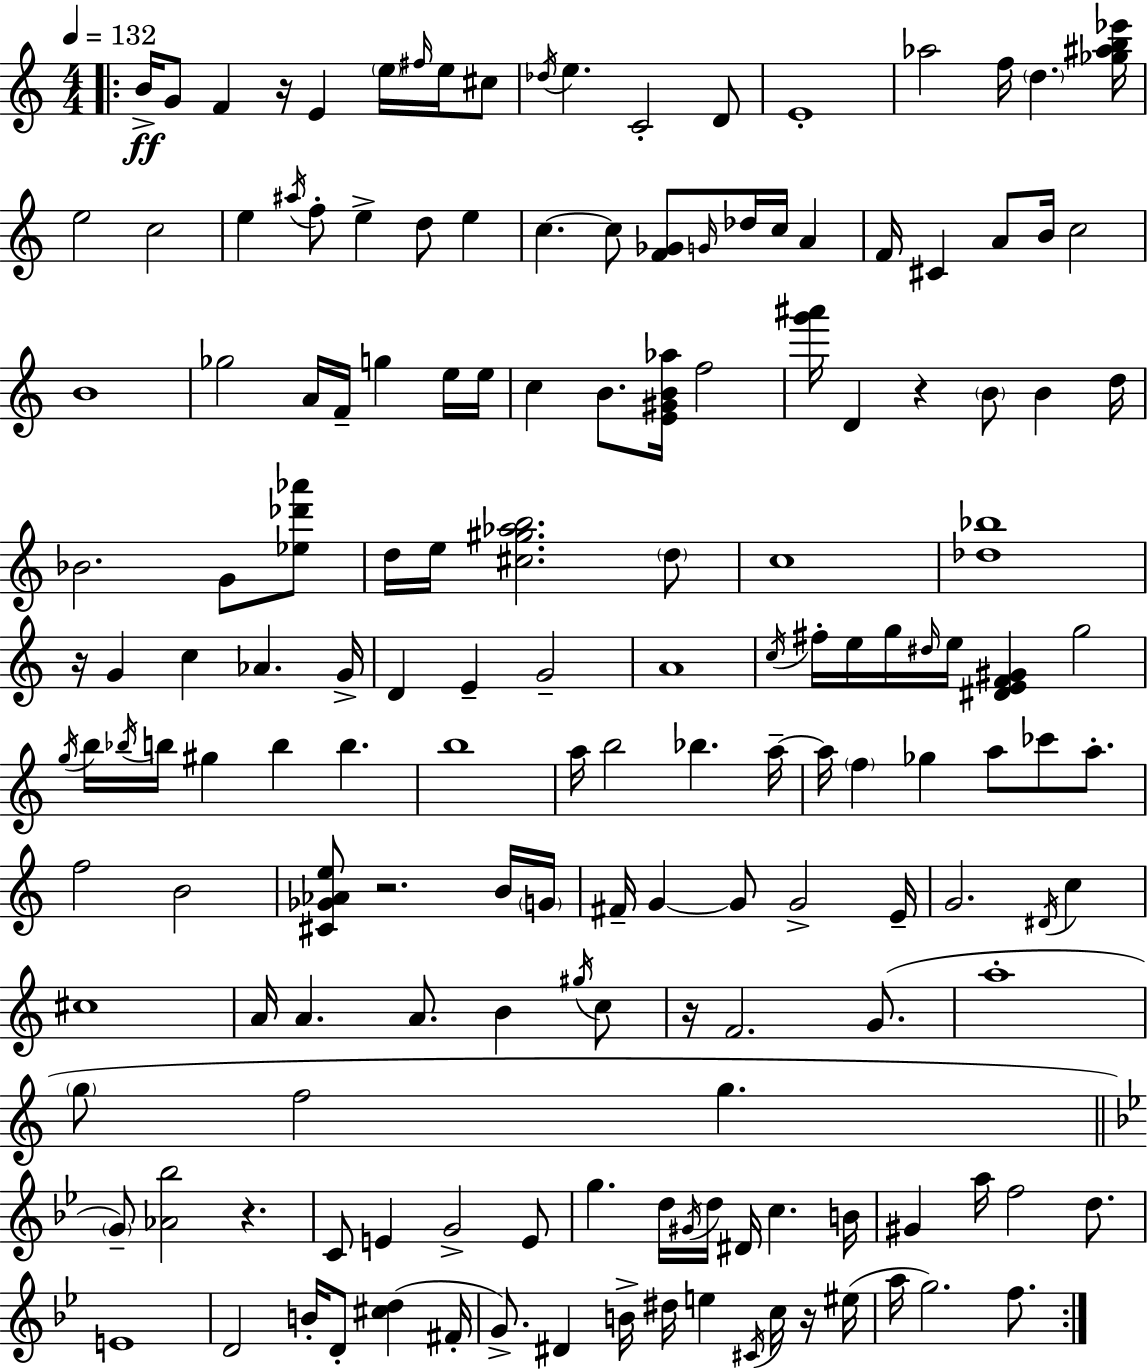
X:1
T:
M:4/4
L:1/8
Q:1/4=132
K:Am
|: !ff!!accent!B/2 G F2 z/2 E2 e/2 {^f/2} e/2 ^c | {/_d/2} e3 .C4 =D | .E8 | _a4 f/2 d3 [_g^ab_e']/2 |
e4 c4 | e2 {/^a/2} .f !accent!e2 d e2 | c3- c [F_G] {=G/2} _d/2 c/2 A2 | F/2 ^C2 A B/2 =c4 |
B8 | _g4 A/2 !tenuto!F/2 =g2 e/2 e/2 | c2 B3/2 [E^GB_a]/2 f4 | [g'^a']/2 D2 z2 B B2 d/2 |
_B6 G [_e_d'_a'] | d/2 e/2 [^c^g_ab]6 d | c8 | [_d_b]8 |
z/2 G2 c2 _A3 !accent!G/2 | D2 !tenuto!E2 !tenuto!G4 | A8 | {/c/2} .^f/2 e/2 g/2 {^d/2} e/2 [^DE=F^G]2 =g4 |
{/g/2} b/2 {/_b/2} =b/2 ^g2 =b2 =b3 | b8 | a/2 b4 _b3 !tenuto!a/2- | a/2 f2 _g2 a _c' .a3/2 |
f4 B4 | [^C_G_Ae] z6 B/2 =G/2 | !tenuto!^F/2 G2- G !accent!G4 !tenuto!E/2 | G6 {/^D/2} c2 |
^c8 | A/2 A3 A3/2 B2 {/^g/2} c | z/2 F6 (G3/2 | .a8 |
g f4 g3 ||
K:Bb
!tenuto!G) [_Ab]4 z3 | C =E2 !accent!G4 =E | g3 d/2 {/^G/2} d/2 ^D/2 c3 =B/2 | ^G2 a/2 f4 d3/2 |
=E8 | D4 .=B/2 .D ([^cd]2 .^F/2 | !accent!G3/2) ^D2 !accent!=B/2 ^d/2 =e2 {/^C/2} =c/2 z/2 (^e/2 | a/2 g6) f3/2 :|